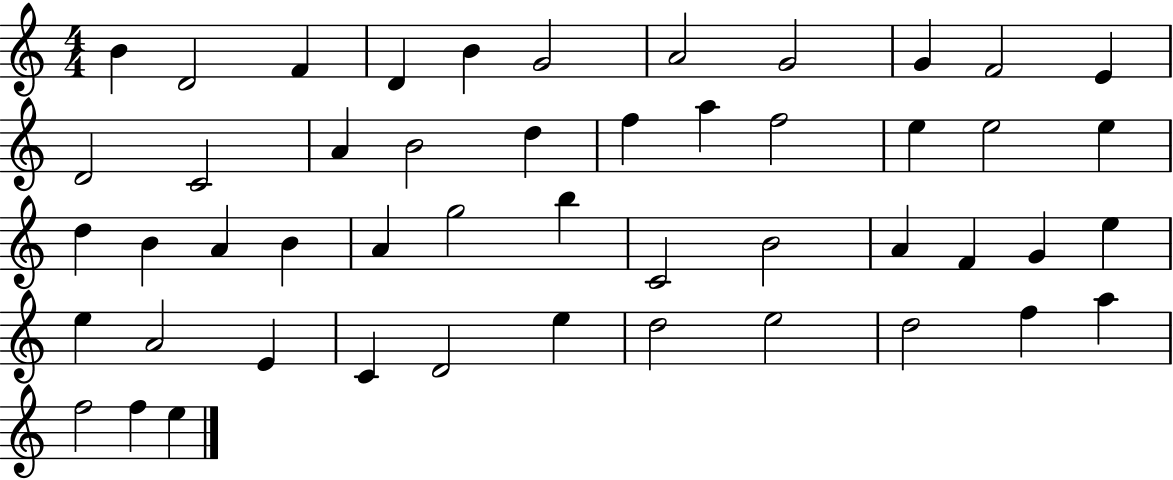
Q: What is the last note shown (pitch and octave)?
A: E5